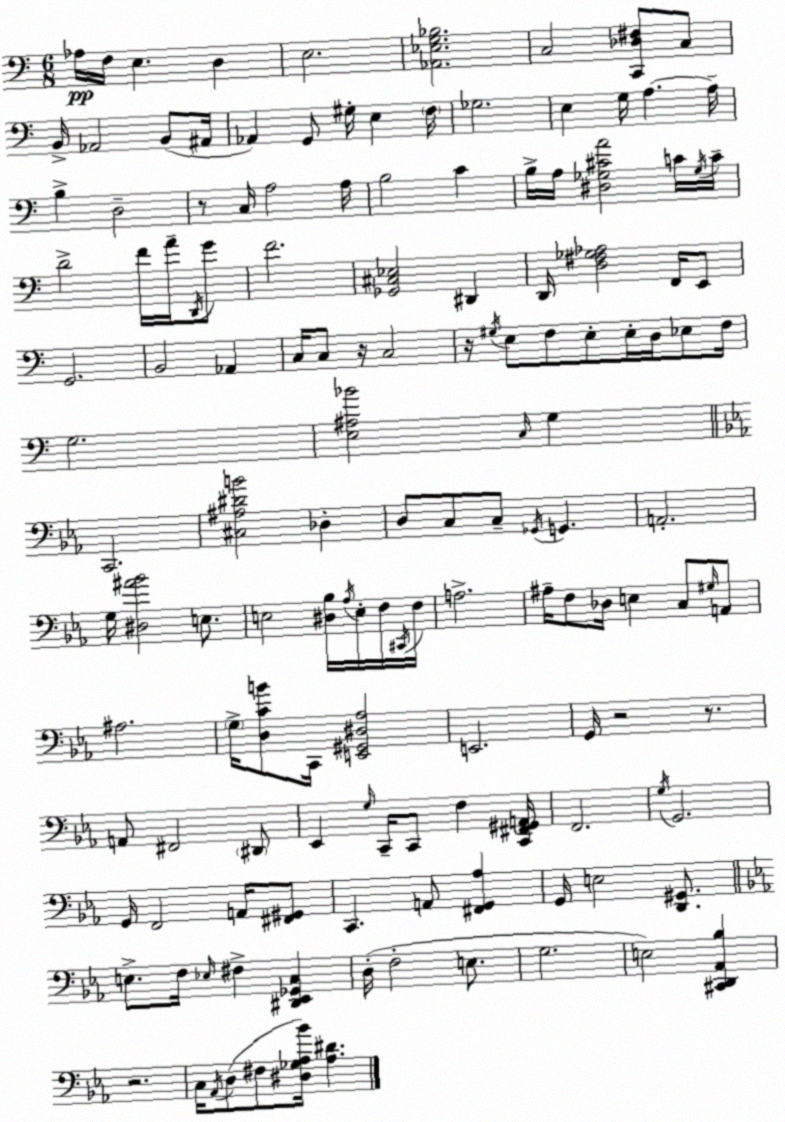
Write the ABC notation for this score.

X:1
T:
M:6/8
L:1/8
K:Am clef=bass
!pp!_A,/2 F,/2 E,3 D,2 | E,6 | [_A,,_E,G,_B,]6 | C,4 [C,,_D,^F,] C, |
!accent!B,,/2 _A,,4 (B,, ^A,,/2 | _A,,2) G,, .^G,/2 E,2 F,/2 | _G,6 | E,2 G,/2 A,3- !tenuto!A,/2 |
!accent!B,2 !tenuto!D,4 | z C,/2 A,4 A,/2 | B,4 C2 | !accent!B,/2 A,/2 [^D,_G,^CA]4 =C/2 {/_G,/2} !tenuto!=C/2 |
!accent!D4 F/2 !tenuto!A/2 {/D,,/2} G | F6 | [_G,,^C,_E,]4 ^D,,2 | D,,/2 [D,^F,_G,_A,]4 =F,,/2 E,, |
G,,6 | B,,4 _A,,2 | C,/2 C, z/2 C,4 | z/2 {/^G,/2} E, F, .E, .E,/2 D,/2 _E, F,/2 |
G,6 | [E,^A,_B]4 {C,/2} G,2 ||
K:Cm clef=bass
C,,6 | [^C,^A,^D=B]4 ._D,2 | D, C, !tenuto!C, {/_G,,/2} =G,,3 | .=A,,6 |
G,/2 [^D,^AB]4 =E,3/2 | =E,4 [^D,B,]/2 {/A,/2} .=E,/2 F,/2 {/^C,,/2} F,/2 | !accent!=A,6 | !tenuto!^A,/2 F, _D,/2 =E,2 C, {^G,/2} =A,, |
^A,6 | !accent!G,/2 [D,C=B] C,,/2 [=E,,^G,,^D,A,]4 | =E,,6 | G,,/2 z4 z3/2 |
=A,, ^F,,4 ^D,, | E,,2 {G,/2} !tenuto!C,,/2 C,, F,2 [C,,^F,,^G,,=A,,]/2 | F,,6 | {/G,/2} G,,6 |
G,,/2 F,,4 =A,,/2 [^F,,^G,,] | C,,3 =A,, [^F,,G,,_A,]2 | G,,/2 =E,4 [D,,^G,,]3/2 ||
K:Eb clef=bass
!accent!=E,3/2 F,/2 {_E,/2} !accent!^F,2 [^D,,_E,,_G,,C,]2 | (.D,/2 .F,4 =E,3/2 | G,6 | =E,4) [^C,,D,,A,,B,]2 |
z6 | C,/2 {/A,,/2} (D, ^F, [^D,_G,A,B]/2) [A,^D]3 |]